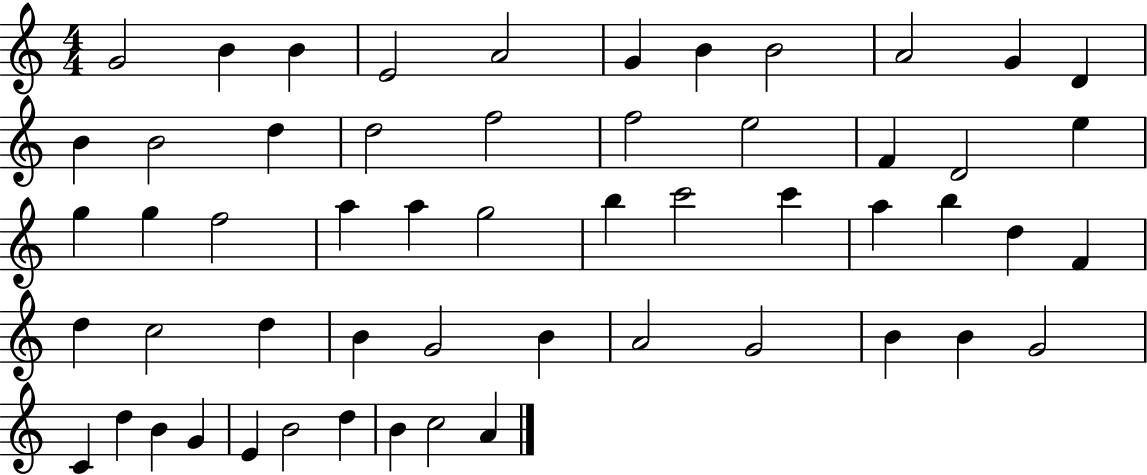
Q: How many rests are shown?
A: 0